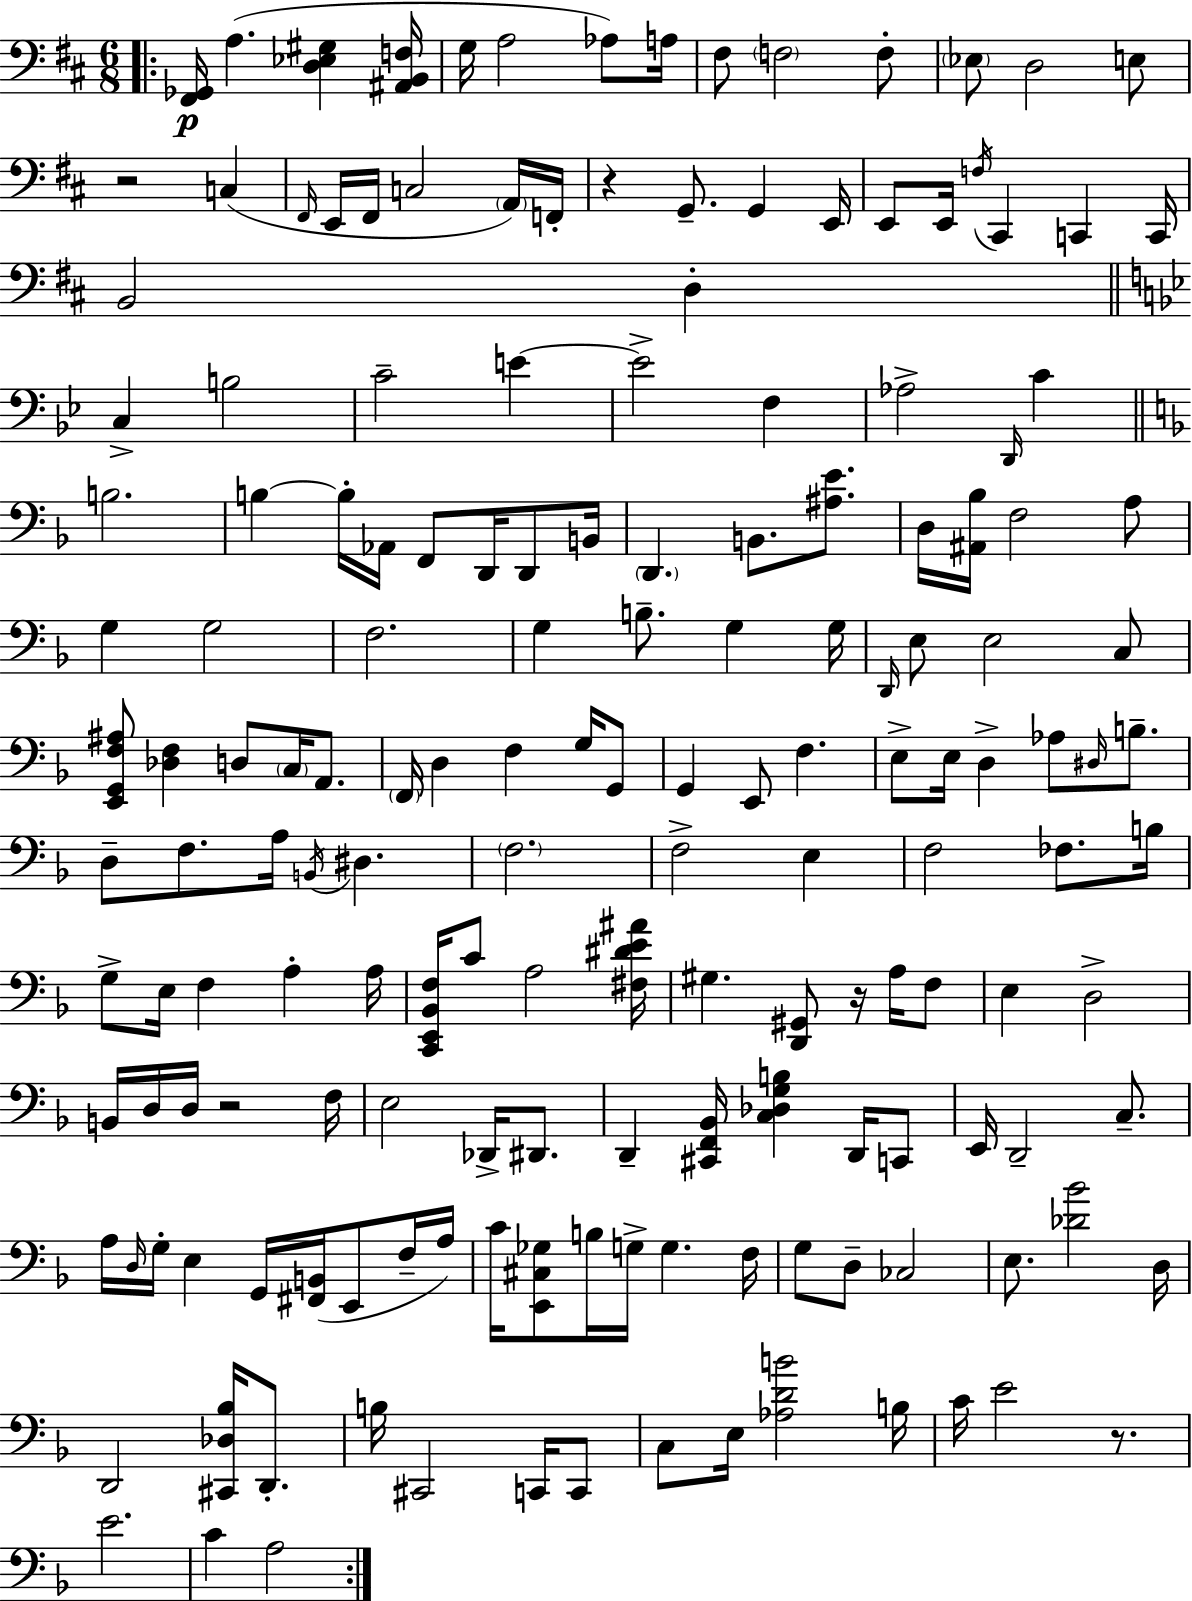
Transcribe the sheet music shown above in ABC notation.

X:1
T:
M:6/8
L:1/8
K:D clef=bass
|: !p![F,,_G,,]/2 (A,3 [D,_E,^G,]2 [^A,,B,,=F,]/2 | G,/2 A,4 _A,) =A,/2 | F, =F,4 .=F, | _E, D,4 =E, |
z4 (=C,2 | {F,,/2} E,,/2 F,,/2 =C,4 A,,/2) .=F,,/2 | z2 !tenuto!G,,3/2 G,,2 E,,/2 | E,, E,,/2 {/=F,/2} C,,2 =C,,2 =C,,/2 |
B,,4 .D,2 ||
K:Bb clef=bass
!accent!C,2 =B,4 | !tenuto!C4 =E2- | !accent!=E4 F,2 | !accent!_A,4 {D,,/2} C2 ||
K:F clef=bass
=B,6 | =B,2- .=B,/2 _A,,/2 F,, D,,/2 D,, =B,,/2 | D,,3 =B,,3/2 [^A,E]3/2 | D,/2 [^A,,B,]/2 F,4 =A, |
G,2 G,4 | F,6 | G,2 !tenuto!=B,3/2 G,2 G,/2 | {D,,/2} E, E,4 C, |
[E,,G,,F,^A,] [_D,F,]2 =D, C,/2 =A,,3/2 | F,,/2 D,2 F,2 G,/2 G,, | G,,2 E,, F,3 | !accent!E, E,/2 !accent!D,2 _A, {^D,/2} !tenuto!=B,3/2 |
!tenuto!D, F,3/2 A,/2 {/=B,,/2} ^D,3 | F,6 | !accent!F,4 E,2 | F,4 _F,3/2 =B,/2 |
!accent!G, E,/2 F,2 .A,2 A,/2 | [C,,E,,B,,F,]/2 C A,4 [^F,^DE^A]/2 | ^G,3 [D,,^G,,] z/2 A,/2 F, | E,2 !accent!D,4 |
=B,,/2 D,/2 D,/2 z4 F,/2 | E,4 !accent!_D,,/2 ^D,,3/2 | !tenuto!D,,2 [^C,,F,,B,,]/2 [=C,_D,G,=B,]2 =D,,/2 =C,, | E,,/2 !tenuto!D,,4 !tenuto!C,3/2 |
A,/2 {D,/2} .G,/2 E,2 G,,/2 ([^F,,=B,,]/2 E,, !tenuto!=F,/2 A,/2) | C/2 [E,,^C,_G,] =B,/2 !accent!=G,/2 =G,3 F,/2 | G, !tenuto!D, _C,4 | E,3/2 [_DB]4 =D,/2 |
D,,4 [^C,,_D,B,]/2 .=D,,3/2 | =B,/2 ^C,,4 =C,,/2 =C,, | C, E,/2 [_A,D=B]4 =B,/2 | C/2 E4 z3/2 |
E6 | C2 A,4 :|